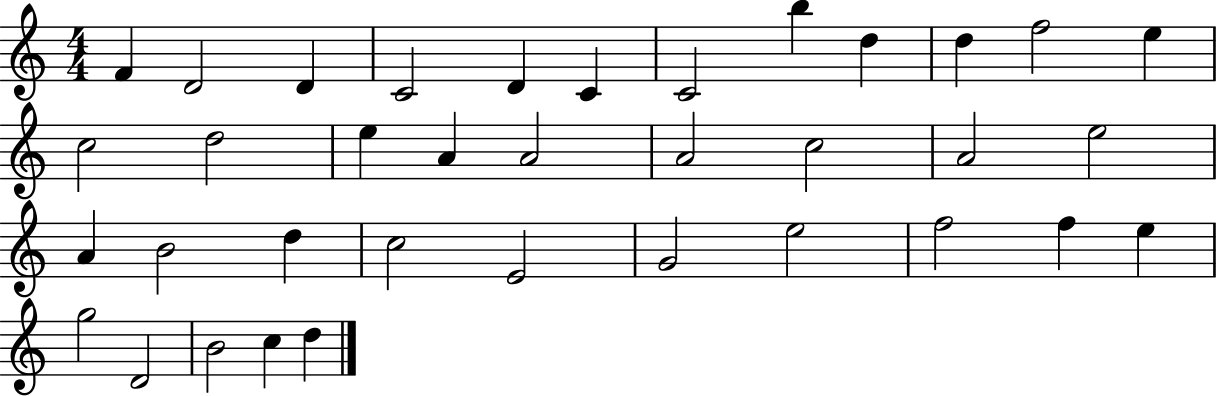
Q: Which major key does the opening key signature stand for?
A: C major